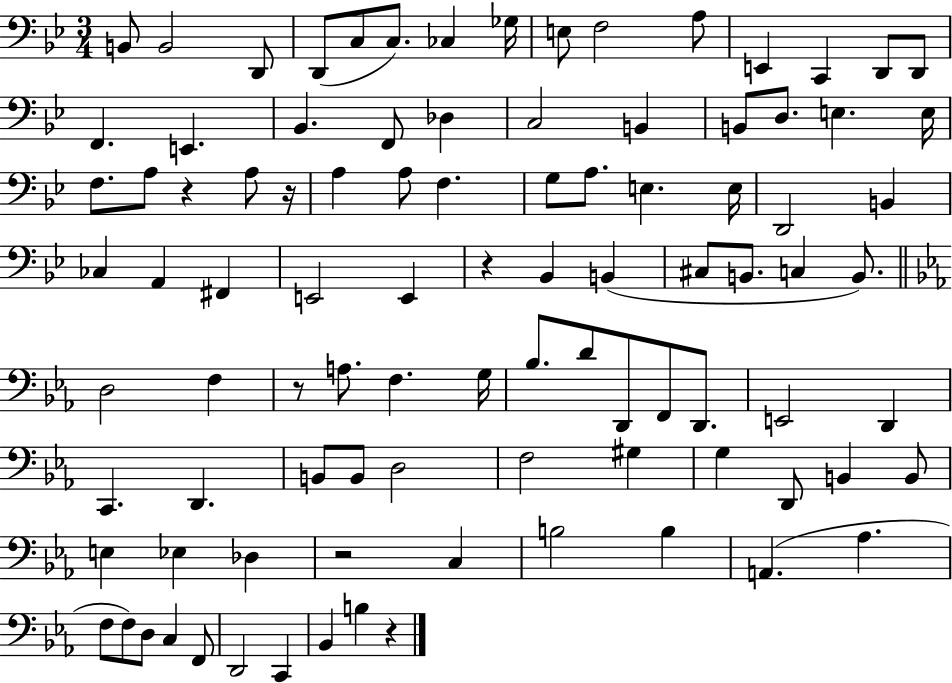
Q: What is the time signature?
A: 3/4